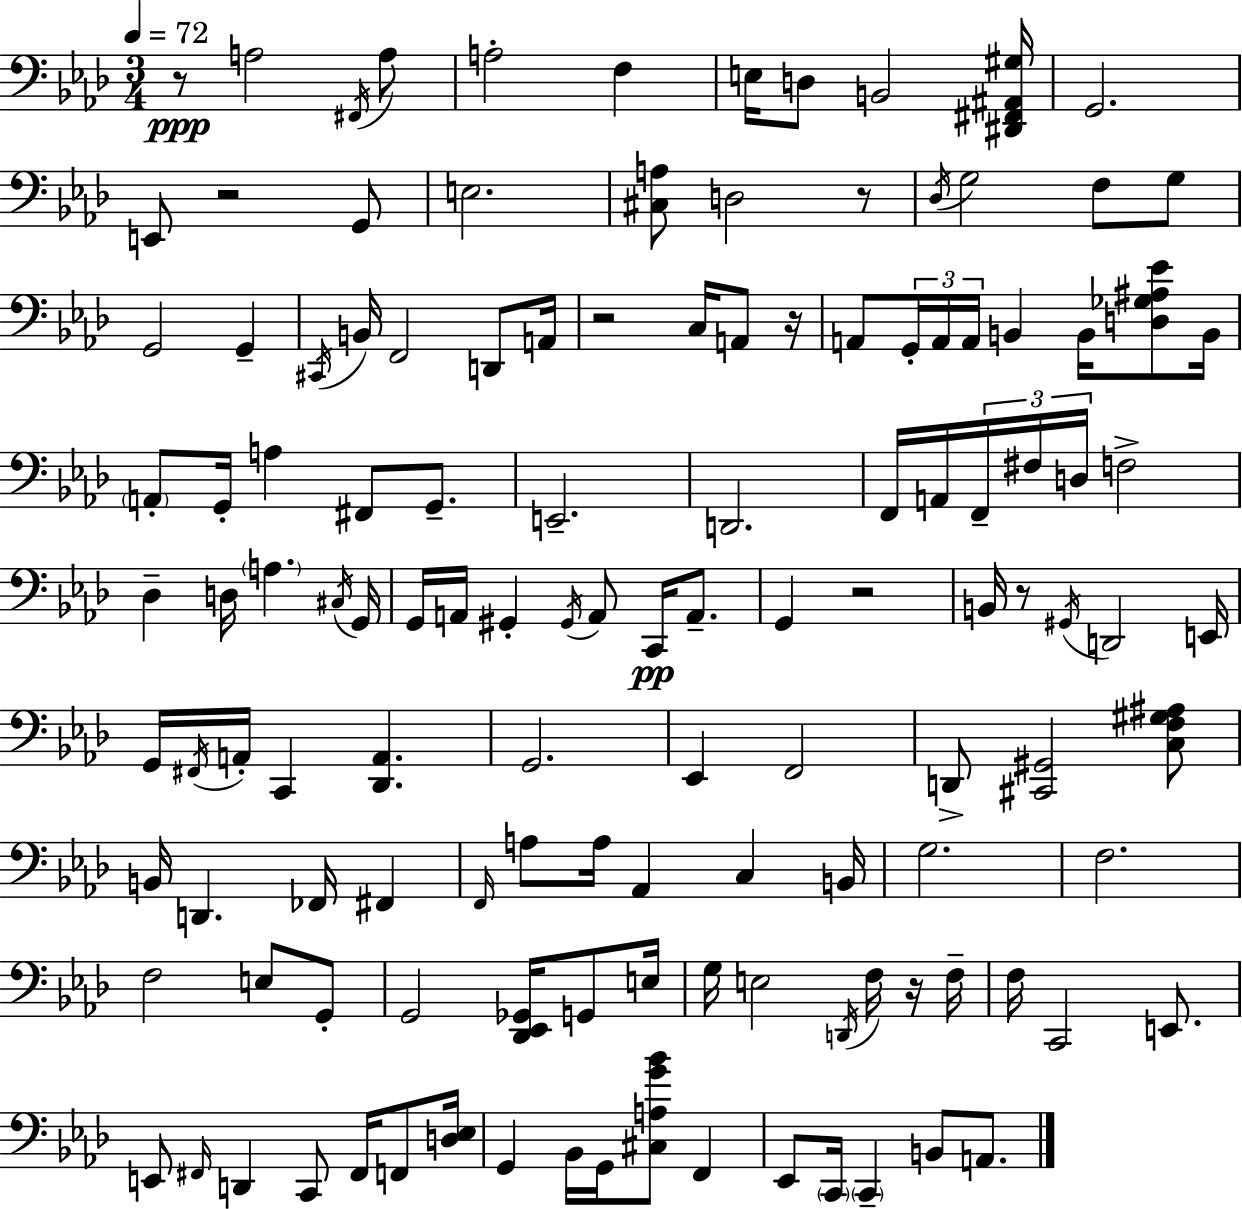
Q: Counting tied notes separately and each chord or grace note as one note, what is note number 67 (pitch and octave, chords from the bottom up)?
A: G2